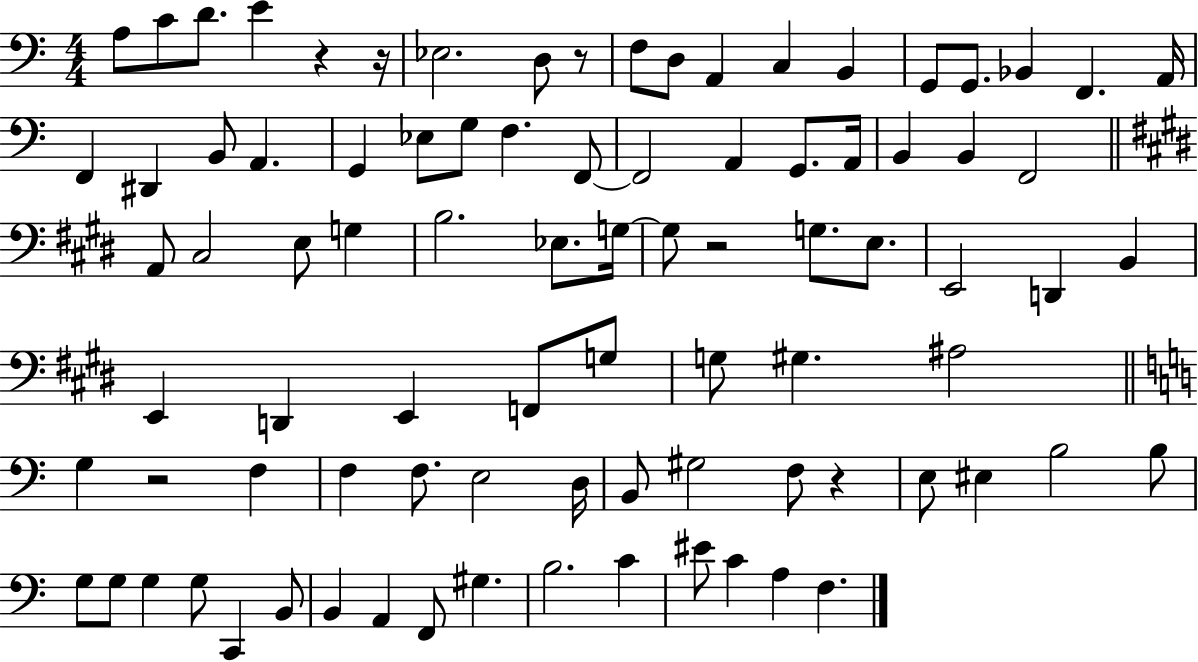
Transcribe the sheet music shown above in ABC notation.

X:1
T:
M:4/4
L:1/8
K:C clef=bass
A, C D3/2 E2 z2 z/2 | _E,6 D, z | F, D, A,,2 C,2 B,,2 | G,, G,,3/2 _B,,2 F,,3 A,,/2 |
F,,2 ^D,,2 B,, A,,3 | G,,2 _E, G, F,3 F,,- | F,,4 A,,2 G,,3/2 A,,/2 | B,,2 B,,2 F,,4 ||
K:E clef=bass
A,, C,4 E, =G,2 | B,6 _E,3/2 =G,/2- | =G, z4 =G,3/2 E,3/2 | E,,4 =D,,2 B,,2 |
E,,2 =D,,2 E,,2 =F,, =G, | =G, ^G,3 ^A,4 ||
K:C clef=bass
G,2 z4 F,2 | F,2 F,3/2 E,4 D,/2 | B,, ^G,4 F, z2 | E, ^E,2 B,4 B, |
G, G, G,2 G, C,,2 B,, | B,,2 A,,2 F,, ^G,3 | B,6 C2 | ^E C2 A,2 F,3 |]